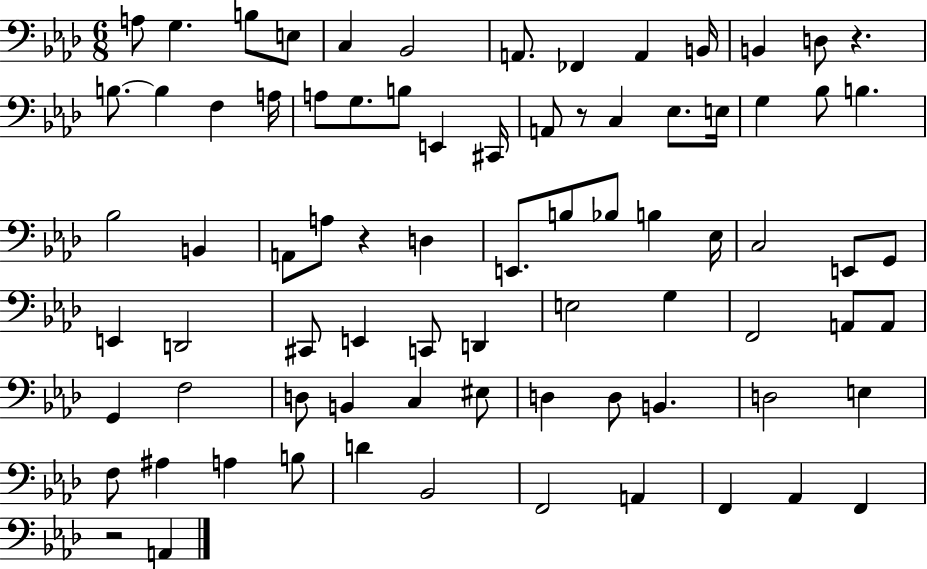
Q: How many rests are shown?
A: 4